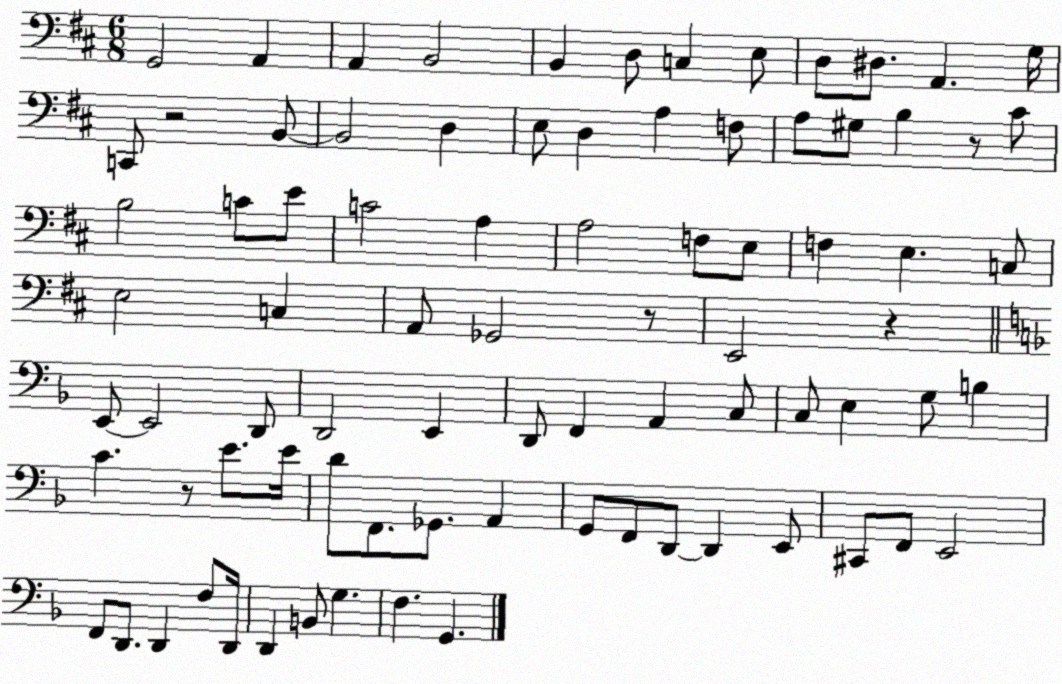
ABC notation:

X:1
T:
M:6/8
L:1/8
K:D clef=bass
G,,4 A,,2 | A,,2 B,,4 | B,,2 D, =C,2 E, | D, ^D,3/2 A,,3 G,/2 |
=C,, z4 B,,- | B,,4 D,2 | E, D,2 A,2 =F, | A, ^G, B,2 z C |
B,4 =C E | =C4 A,2 | A,4 =F, E, | =F,2 E,3 =C, |
E,4 =C,2 | A,, _G,,4 z | E,,4 z2 ||
K:F clef=bass
E,,- E,,4 D,, | D,,4 E,,2 | D,, F,,2 A,,2 C, | C, E,2 G, =B,2 |
C3 z E3/2 E/2 | D F,,3/2 _G,,3/2 A,,2 | G,, F,, D,,- D,,2 E,, | ^C,, F,, E,,4 |
F,, D,,3/2 D,,2 F, D,,/2 | D,,2 =B,, G,3 | F,3 G,,3 |]